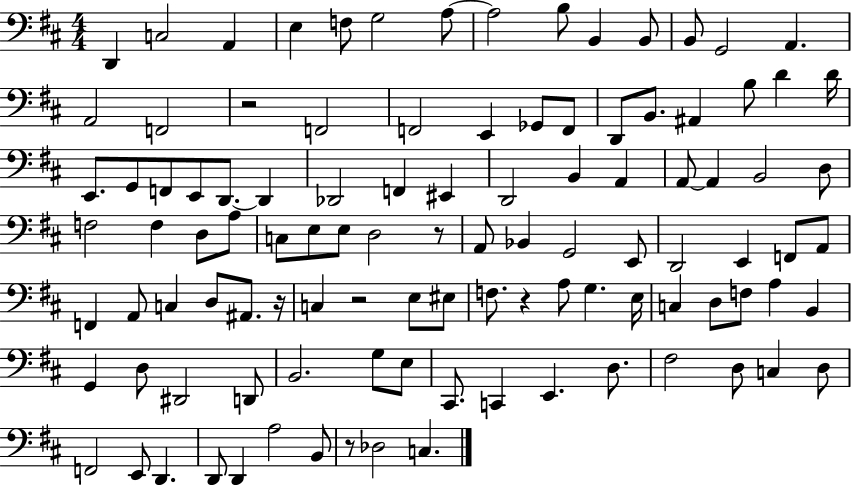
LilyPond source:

{
  \clef bass
  \numericTimeSignature
  \time 4/4
  \key d \major
  d,4 c2 a,4 | e4 f8 g2 a8~ | a2 b8 b,4 b,8 | b,8 g,2 a,4. | \break a,2 f,2 | r2 f,2 | f,2 e,4 ges,8 f,8 | d,8 b,8. ais,4 b8 d'4 d'16 | \break e,8. g,8 f,8 e,8 d,8.~ d,4 | des,2 f,4 eis,4 | d,2 b,4 a,4 | a,8~ a,4 b,2 d8 | \break f2 f4 d8 a8 | c8 e8 e8 d2 r8 | a,8 bes,4 g,2 e,8 | d,2 e,4 f,8 a,8 | \break f,4 a,8 c4 d8 ais,8. r16 | c4 r2 e8 eis8 | f8. r4 a8 g4. e16 | c4 d8 f8 a4 b,4 | \break g,4 d8 dis,2 d,8 | b,2. g8 e8 | cis,8. c,4 e,4. d8. | fis2 d8 c4 d8 | \break f,2 e,8 d,4. | d,8 d,4 a2 b,8 | r8 des2 c4. | \bar "|."
}